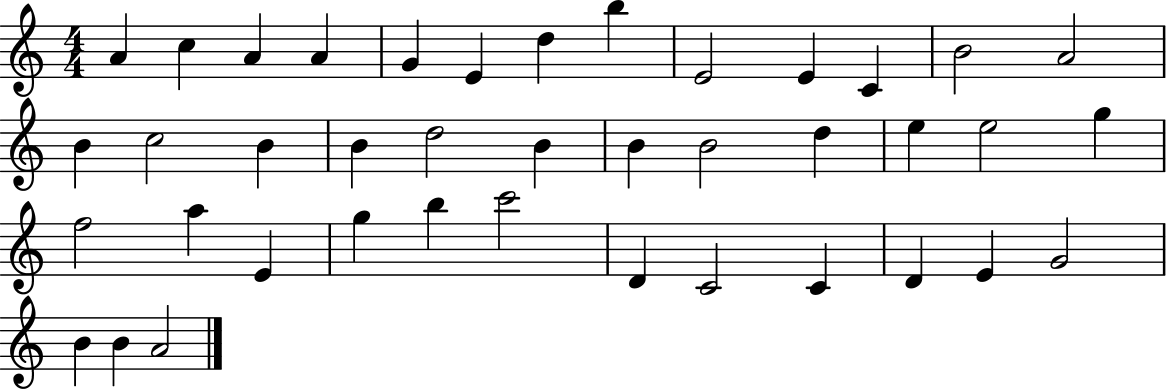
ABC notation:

X:1
T:
M:4/4
L:1/8
K:C
A2 c2 A2 A2 | G2 E2 d2 b2 | E4 E2 C2 | B4 A4 |
B2 c4 B2 | B2 d4 B2 | B2 B4 d2 | e2 e4 g2 |
f4 a2 E2 | g2 b2 c'4 | D2 C4 C2 | D2 E2 G4 |
B2 B2 A4 |]